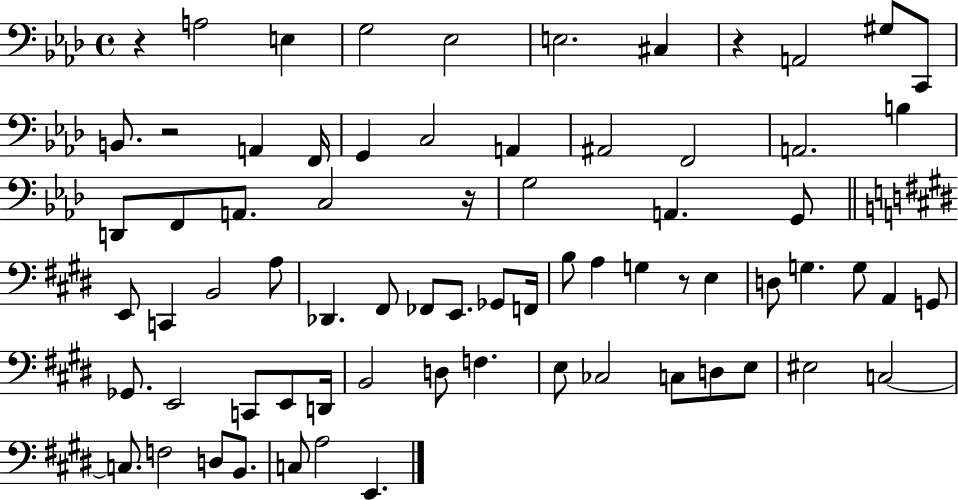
X:1
T:
M:C
L:1/8
K:Ab clef=bass
z2 =A,4 =E,2 | G,4 E,4 | =E,6 ^C,2 | z2 =A,,4 ^G, C,, |
=B,,3/2 z4 =A,,2 F,,/2 | G,,2 C,4 =A,,2 | ^A,,4 F,,4 | =A,,6 =B,2 |
=D,, F,, =A,,3/2 C,4 z/2 | G,4 =A,,3 G,, ||
K:E clef=bass
E,, =C,,2 B,,4 A, | _D,,3 F,, _F,, E,,3/2 _G,, =F,,/2 | B, A,2 =G,2 z E,2 | =D, =G,3 =G, A,,2 =G,, |
_G,,3/2 E,,4 =C,, E,, =D,,/2 | B,,4 =D, =F,3 | E, _C,4 =C, =D, E, | ^E,4 =C,4- |
=C,3/2 =F,4 =D, B,,3/2 | =C, A,4 E,,3 |]